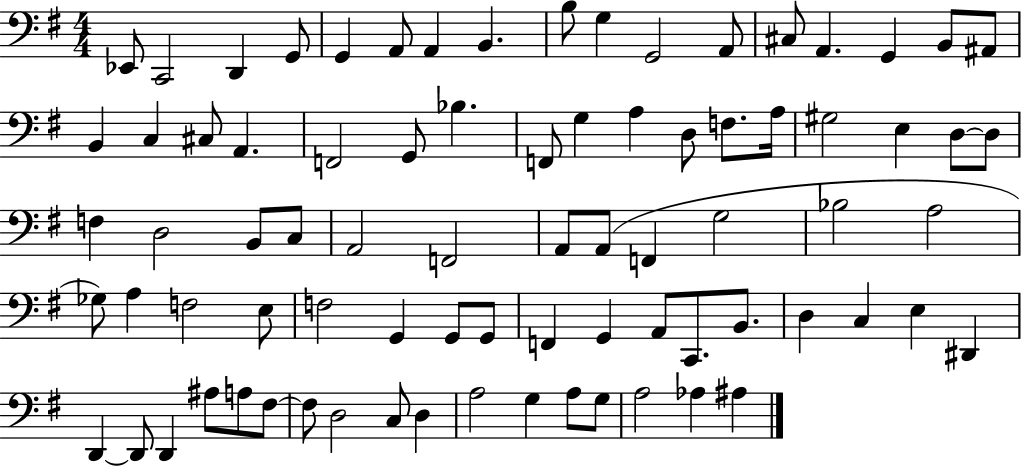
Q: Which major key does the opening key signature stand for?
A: G major